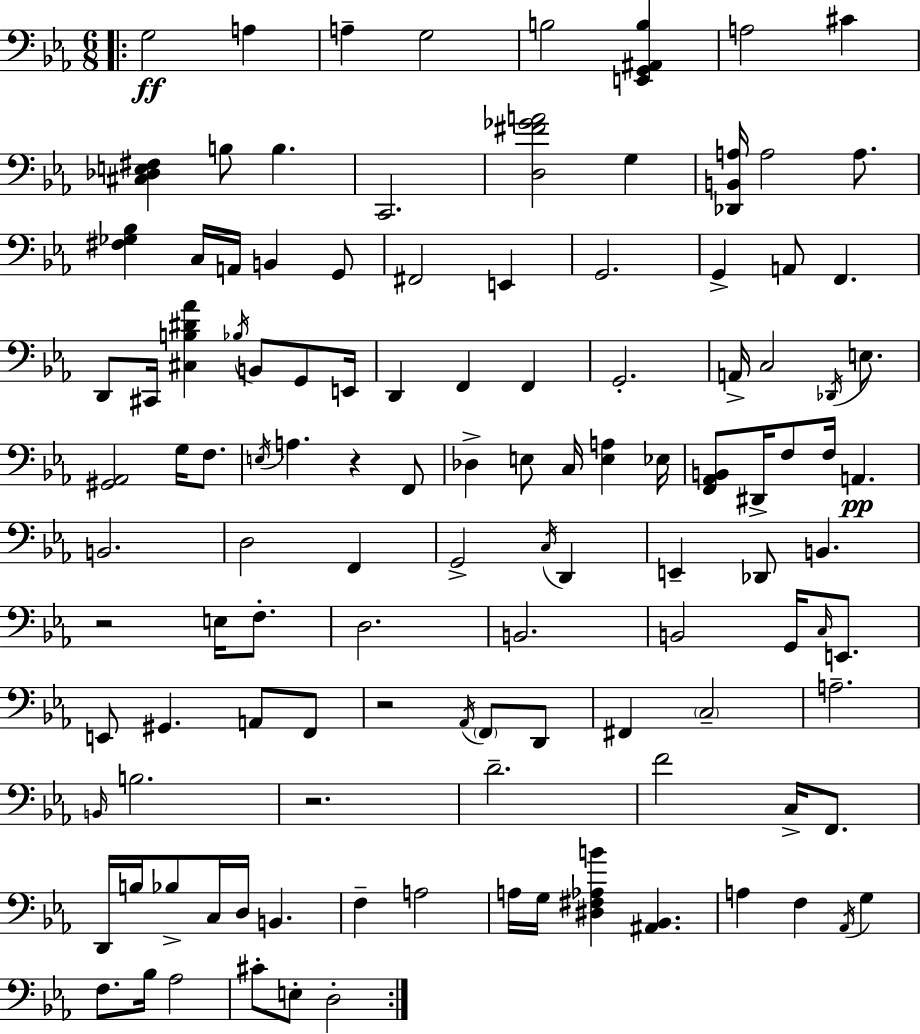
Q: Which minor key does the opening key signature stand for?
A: C minor